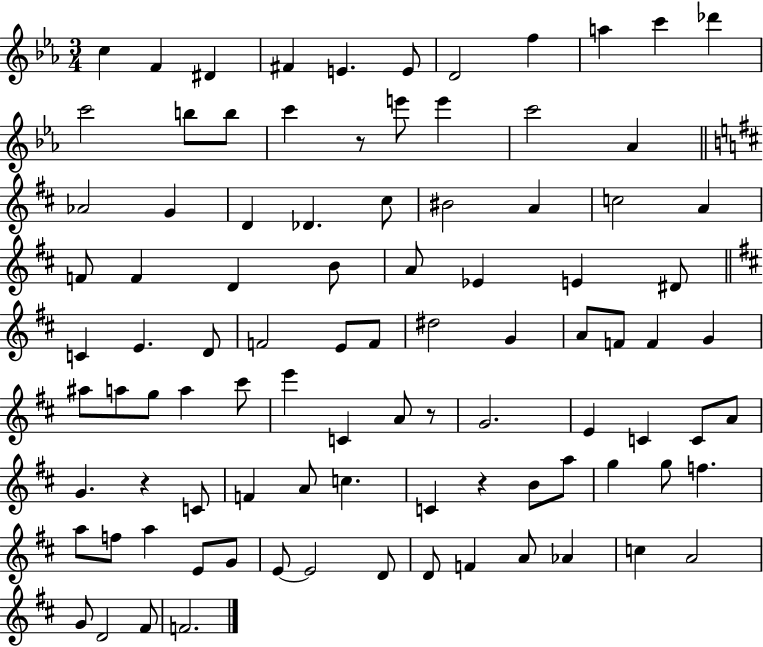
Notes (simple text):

C5/q F4/q D#4/q F#4/q E4/q. E4/e D4/h F5/q A5/q C6/q Db6/q C6/h B5/e B5/e C6/q R/e E6/e E6/q C6/h Ab4/q Ab4/h G4/q D4/q Db4/q. C#5/e B#4/h A4/q C5/h A4/q F4/e F4/q D4/q B4/e A4/e Eb4/q E4/q D#4/e C4/q E4/q. D4/e F4/h E4/e F4/e D#5/h G4/q A4/e F4/e F4/q G4/q A#5/e A5/e G5/e A5/q C#6/e E6/q C4/q A4/e R/e G4/h. E4/q C4/q C4/e A4/e G4/q. R/q C4/e F4/q A4/e C5/q. C4/q R/q B4/e A5/e G5/q G5/e F5/q. A5/e F5/e A5/q E4/e G4/e E4/e E4/h D4/e D4/e F4/q A4/e Ab4/q C5/q A4/h G4/e D4/h F#4/e F4/h.